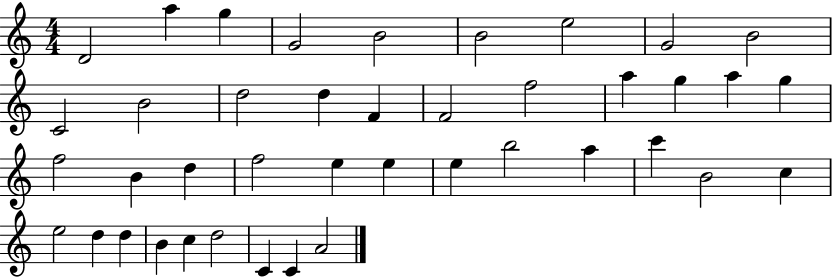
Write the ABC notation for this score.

X:1
T:
M:4/4
L:1/8
K:C
D4 a2 g2 | G4 B4 | B4 e4 | G4 B4 |
C4 B4 | d4 d2 F2 | F4 f4 | a2 g2 a2 g2 |
f4 B2 d2 | f4 e2 e2 | e2 b4 a2 | c'2 B4 c2 |
e4 d2 d2 | B2 c2 d4 | C2 C2 A4 |]